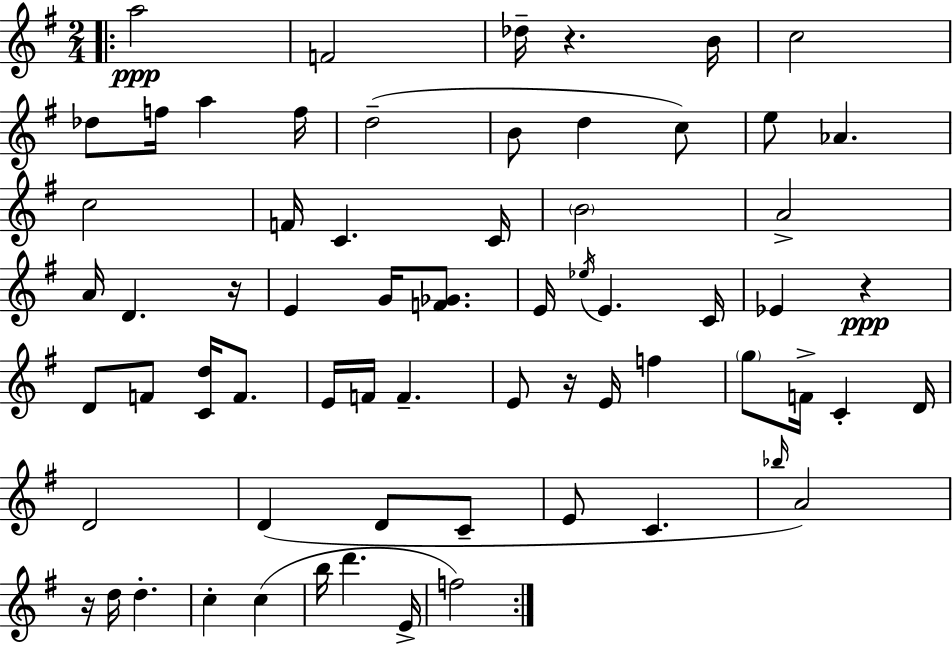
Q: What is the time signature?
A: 2/4